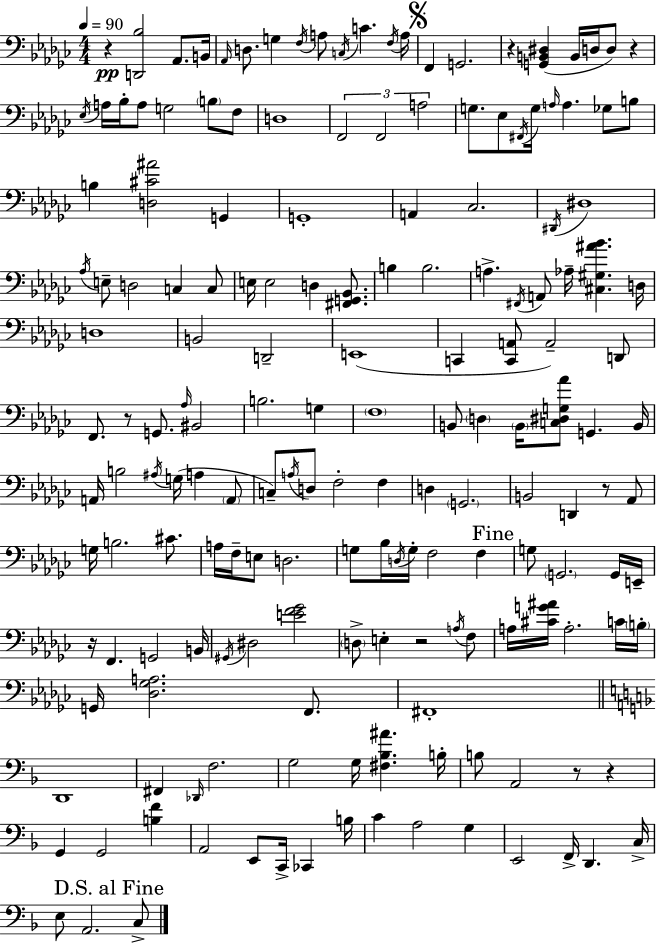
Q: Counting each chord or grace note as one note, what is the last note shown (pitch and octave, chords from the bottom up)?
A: C3